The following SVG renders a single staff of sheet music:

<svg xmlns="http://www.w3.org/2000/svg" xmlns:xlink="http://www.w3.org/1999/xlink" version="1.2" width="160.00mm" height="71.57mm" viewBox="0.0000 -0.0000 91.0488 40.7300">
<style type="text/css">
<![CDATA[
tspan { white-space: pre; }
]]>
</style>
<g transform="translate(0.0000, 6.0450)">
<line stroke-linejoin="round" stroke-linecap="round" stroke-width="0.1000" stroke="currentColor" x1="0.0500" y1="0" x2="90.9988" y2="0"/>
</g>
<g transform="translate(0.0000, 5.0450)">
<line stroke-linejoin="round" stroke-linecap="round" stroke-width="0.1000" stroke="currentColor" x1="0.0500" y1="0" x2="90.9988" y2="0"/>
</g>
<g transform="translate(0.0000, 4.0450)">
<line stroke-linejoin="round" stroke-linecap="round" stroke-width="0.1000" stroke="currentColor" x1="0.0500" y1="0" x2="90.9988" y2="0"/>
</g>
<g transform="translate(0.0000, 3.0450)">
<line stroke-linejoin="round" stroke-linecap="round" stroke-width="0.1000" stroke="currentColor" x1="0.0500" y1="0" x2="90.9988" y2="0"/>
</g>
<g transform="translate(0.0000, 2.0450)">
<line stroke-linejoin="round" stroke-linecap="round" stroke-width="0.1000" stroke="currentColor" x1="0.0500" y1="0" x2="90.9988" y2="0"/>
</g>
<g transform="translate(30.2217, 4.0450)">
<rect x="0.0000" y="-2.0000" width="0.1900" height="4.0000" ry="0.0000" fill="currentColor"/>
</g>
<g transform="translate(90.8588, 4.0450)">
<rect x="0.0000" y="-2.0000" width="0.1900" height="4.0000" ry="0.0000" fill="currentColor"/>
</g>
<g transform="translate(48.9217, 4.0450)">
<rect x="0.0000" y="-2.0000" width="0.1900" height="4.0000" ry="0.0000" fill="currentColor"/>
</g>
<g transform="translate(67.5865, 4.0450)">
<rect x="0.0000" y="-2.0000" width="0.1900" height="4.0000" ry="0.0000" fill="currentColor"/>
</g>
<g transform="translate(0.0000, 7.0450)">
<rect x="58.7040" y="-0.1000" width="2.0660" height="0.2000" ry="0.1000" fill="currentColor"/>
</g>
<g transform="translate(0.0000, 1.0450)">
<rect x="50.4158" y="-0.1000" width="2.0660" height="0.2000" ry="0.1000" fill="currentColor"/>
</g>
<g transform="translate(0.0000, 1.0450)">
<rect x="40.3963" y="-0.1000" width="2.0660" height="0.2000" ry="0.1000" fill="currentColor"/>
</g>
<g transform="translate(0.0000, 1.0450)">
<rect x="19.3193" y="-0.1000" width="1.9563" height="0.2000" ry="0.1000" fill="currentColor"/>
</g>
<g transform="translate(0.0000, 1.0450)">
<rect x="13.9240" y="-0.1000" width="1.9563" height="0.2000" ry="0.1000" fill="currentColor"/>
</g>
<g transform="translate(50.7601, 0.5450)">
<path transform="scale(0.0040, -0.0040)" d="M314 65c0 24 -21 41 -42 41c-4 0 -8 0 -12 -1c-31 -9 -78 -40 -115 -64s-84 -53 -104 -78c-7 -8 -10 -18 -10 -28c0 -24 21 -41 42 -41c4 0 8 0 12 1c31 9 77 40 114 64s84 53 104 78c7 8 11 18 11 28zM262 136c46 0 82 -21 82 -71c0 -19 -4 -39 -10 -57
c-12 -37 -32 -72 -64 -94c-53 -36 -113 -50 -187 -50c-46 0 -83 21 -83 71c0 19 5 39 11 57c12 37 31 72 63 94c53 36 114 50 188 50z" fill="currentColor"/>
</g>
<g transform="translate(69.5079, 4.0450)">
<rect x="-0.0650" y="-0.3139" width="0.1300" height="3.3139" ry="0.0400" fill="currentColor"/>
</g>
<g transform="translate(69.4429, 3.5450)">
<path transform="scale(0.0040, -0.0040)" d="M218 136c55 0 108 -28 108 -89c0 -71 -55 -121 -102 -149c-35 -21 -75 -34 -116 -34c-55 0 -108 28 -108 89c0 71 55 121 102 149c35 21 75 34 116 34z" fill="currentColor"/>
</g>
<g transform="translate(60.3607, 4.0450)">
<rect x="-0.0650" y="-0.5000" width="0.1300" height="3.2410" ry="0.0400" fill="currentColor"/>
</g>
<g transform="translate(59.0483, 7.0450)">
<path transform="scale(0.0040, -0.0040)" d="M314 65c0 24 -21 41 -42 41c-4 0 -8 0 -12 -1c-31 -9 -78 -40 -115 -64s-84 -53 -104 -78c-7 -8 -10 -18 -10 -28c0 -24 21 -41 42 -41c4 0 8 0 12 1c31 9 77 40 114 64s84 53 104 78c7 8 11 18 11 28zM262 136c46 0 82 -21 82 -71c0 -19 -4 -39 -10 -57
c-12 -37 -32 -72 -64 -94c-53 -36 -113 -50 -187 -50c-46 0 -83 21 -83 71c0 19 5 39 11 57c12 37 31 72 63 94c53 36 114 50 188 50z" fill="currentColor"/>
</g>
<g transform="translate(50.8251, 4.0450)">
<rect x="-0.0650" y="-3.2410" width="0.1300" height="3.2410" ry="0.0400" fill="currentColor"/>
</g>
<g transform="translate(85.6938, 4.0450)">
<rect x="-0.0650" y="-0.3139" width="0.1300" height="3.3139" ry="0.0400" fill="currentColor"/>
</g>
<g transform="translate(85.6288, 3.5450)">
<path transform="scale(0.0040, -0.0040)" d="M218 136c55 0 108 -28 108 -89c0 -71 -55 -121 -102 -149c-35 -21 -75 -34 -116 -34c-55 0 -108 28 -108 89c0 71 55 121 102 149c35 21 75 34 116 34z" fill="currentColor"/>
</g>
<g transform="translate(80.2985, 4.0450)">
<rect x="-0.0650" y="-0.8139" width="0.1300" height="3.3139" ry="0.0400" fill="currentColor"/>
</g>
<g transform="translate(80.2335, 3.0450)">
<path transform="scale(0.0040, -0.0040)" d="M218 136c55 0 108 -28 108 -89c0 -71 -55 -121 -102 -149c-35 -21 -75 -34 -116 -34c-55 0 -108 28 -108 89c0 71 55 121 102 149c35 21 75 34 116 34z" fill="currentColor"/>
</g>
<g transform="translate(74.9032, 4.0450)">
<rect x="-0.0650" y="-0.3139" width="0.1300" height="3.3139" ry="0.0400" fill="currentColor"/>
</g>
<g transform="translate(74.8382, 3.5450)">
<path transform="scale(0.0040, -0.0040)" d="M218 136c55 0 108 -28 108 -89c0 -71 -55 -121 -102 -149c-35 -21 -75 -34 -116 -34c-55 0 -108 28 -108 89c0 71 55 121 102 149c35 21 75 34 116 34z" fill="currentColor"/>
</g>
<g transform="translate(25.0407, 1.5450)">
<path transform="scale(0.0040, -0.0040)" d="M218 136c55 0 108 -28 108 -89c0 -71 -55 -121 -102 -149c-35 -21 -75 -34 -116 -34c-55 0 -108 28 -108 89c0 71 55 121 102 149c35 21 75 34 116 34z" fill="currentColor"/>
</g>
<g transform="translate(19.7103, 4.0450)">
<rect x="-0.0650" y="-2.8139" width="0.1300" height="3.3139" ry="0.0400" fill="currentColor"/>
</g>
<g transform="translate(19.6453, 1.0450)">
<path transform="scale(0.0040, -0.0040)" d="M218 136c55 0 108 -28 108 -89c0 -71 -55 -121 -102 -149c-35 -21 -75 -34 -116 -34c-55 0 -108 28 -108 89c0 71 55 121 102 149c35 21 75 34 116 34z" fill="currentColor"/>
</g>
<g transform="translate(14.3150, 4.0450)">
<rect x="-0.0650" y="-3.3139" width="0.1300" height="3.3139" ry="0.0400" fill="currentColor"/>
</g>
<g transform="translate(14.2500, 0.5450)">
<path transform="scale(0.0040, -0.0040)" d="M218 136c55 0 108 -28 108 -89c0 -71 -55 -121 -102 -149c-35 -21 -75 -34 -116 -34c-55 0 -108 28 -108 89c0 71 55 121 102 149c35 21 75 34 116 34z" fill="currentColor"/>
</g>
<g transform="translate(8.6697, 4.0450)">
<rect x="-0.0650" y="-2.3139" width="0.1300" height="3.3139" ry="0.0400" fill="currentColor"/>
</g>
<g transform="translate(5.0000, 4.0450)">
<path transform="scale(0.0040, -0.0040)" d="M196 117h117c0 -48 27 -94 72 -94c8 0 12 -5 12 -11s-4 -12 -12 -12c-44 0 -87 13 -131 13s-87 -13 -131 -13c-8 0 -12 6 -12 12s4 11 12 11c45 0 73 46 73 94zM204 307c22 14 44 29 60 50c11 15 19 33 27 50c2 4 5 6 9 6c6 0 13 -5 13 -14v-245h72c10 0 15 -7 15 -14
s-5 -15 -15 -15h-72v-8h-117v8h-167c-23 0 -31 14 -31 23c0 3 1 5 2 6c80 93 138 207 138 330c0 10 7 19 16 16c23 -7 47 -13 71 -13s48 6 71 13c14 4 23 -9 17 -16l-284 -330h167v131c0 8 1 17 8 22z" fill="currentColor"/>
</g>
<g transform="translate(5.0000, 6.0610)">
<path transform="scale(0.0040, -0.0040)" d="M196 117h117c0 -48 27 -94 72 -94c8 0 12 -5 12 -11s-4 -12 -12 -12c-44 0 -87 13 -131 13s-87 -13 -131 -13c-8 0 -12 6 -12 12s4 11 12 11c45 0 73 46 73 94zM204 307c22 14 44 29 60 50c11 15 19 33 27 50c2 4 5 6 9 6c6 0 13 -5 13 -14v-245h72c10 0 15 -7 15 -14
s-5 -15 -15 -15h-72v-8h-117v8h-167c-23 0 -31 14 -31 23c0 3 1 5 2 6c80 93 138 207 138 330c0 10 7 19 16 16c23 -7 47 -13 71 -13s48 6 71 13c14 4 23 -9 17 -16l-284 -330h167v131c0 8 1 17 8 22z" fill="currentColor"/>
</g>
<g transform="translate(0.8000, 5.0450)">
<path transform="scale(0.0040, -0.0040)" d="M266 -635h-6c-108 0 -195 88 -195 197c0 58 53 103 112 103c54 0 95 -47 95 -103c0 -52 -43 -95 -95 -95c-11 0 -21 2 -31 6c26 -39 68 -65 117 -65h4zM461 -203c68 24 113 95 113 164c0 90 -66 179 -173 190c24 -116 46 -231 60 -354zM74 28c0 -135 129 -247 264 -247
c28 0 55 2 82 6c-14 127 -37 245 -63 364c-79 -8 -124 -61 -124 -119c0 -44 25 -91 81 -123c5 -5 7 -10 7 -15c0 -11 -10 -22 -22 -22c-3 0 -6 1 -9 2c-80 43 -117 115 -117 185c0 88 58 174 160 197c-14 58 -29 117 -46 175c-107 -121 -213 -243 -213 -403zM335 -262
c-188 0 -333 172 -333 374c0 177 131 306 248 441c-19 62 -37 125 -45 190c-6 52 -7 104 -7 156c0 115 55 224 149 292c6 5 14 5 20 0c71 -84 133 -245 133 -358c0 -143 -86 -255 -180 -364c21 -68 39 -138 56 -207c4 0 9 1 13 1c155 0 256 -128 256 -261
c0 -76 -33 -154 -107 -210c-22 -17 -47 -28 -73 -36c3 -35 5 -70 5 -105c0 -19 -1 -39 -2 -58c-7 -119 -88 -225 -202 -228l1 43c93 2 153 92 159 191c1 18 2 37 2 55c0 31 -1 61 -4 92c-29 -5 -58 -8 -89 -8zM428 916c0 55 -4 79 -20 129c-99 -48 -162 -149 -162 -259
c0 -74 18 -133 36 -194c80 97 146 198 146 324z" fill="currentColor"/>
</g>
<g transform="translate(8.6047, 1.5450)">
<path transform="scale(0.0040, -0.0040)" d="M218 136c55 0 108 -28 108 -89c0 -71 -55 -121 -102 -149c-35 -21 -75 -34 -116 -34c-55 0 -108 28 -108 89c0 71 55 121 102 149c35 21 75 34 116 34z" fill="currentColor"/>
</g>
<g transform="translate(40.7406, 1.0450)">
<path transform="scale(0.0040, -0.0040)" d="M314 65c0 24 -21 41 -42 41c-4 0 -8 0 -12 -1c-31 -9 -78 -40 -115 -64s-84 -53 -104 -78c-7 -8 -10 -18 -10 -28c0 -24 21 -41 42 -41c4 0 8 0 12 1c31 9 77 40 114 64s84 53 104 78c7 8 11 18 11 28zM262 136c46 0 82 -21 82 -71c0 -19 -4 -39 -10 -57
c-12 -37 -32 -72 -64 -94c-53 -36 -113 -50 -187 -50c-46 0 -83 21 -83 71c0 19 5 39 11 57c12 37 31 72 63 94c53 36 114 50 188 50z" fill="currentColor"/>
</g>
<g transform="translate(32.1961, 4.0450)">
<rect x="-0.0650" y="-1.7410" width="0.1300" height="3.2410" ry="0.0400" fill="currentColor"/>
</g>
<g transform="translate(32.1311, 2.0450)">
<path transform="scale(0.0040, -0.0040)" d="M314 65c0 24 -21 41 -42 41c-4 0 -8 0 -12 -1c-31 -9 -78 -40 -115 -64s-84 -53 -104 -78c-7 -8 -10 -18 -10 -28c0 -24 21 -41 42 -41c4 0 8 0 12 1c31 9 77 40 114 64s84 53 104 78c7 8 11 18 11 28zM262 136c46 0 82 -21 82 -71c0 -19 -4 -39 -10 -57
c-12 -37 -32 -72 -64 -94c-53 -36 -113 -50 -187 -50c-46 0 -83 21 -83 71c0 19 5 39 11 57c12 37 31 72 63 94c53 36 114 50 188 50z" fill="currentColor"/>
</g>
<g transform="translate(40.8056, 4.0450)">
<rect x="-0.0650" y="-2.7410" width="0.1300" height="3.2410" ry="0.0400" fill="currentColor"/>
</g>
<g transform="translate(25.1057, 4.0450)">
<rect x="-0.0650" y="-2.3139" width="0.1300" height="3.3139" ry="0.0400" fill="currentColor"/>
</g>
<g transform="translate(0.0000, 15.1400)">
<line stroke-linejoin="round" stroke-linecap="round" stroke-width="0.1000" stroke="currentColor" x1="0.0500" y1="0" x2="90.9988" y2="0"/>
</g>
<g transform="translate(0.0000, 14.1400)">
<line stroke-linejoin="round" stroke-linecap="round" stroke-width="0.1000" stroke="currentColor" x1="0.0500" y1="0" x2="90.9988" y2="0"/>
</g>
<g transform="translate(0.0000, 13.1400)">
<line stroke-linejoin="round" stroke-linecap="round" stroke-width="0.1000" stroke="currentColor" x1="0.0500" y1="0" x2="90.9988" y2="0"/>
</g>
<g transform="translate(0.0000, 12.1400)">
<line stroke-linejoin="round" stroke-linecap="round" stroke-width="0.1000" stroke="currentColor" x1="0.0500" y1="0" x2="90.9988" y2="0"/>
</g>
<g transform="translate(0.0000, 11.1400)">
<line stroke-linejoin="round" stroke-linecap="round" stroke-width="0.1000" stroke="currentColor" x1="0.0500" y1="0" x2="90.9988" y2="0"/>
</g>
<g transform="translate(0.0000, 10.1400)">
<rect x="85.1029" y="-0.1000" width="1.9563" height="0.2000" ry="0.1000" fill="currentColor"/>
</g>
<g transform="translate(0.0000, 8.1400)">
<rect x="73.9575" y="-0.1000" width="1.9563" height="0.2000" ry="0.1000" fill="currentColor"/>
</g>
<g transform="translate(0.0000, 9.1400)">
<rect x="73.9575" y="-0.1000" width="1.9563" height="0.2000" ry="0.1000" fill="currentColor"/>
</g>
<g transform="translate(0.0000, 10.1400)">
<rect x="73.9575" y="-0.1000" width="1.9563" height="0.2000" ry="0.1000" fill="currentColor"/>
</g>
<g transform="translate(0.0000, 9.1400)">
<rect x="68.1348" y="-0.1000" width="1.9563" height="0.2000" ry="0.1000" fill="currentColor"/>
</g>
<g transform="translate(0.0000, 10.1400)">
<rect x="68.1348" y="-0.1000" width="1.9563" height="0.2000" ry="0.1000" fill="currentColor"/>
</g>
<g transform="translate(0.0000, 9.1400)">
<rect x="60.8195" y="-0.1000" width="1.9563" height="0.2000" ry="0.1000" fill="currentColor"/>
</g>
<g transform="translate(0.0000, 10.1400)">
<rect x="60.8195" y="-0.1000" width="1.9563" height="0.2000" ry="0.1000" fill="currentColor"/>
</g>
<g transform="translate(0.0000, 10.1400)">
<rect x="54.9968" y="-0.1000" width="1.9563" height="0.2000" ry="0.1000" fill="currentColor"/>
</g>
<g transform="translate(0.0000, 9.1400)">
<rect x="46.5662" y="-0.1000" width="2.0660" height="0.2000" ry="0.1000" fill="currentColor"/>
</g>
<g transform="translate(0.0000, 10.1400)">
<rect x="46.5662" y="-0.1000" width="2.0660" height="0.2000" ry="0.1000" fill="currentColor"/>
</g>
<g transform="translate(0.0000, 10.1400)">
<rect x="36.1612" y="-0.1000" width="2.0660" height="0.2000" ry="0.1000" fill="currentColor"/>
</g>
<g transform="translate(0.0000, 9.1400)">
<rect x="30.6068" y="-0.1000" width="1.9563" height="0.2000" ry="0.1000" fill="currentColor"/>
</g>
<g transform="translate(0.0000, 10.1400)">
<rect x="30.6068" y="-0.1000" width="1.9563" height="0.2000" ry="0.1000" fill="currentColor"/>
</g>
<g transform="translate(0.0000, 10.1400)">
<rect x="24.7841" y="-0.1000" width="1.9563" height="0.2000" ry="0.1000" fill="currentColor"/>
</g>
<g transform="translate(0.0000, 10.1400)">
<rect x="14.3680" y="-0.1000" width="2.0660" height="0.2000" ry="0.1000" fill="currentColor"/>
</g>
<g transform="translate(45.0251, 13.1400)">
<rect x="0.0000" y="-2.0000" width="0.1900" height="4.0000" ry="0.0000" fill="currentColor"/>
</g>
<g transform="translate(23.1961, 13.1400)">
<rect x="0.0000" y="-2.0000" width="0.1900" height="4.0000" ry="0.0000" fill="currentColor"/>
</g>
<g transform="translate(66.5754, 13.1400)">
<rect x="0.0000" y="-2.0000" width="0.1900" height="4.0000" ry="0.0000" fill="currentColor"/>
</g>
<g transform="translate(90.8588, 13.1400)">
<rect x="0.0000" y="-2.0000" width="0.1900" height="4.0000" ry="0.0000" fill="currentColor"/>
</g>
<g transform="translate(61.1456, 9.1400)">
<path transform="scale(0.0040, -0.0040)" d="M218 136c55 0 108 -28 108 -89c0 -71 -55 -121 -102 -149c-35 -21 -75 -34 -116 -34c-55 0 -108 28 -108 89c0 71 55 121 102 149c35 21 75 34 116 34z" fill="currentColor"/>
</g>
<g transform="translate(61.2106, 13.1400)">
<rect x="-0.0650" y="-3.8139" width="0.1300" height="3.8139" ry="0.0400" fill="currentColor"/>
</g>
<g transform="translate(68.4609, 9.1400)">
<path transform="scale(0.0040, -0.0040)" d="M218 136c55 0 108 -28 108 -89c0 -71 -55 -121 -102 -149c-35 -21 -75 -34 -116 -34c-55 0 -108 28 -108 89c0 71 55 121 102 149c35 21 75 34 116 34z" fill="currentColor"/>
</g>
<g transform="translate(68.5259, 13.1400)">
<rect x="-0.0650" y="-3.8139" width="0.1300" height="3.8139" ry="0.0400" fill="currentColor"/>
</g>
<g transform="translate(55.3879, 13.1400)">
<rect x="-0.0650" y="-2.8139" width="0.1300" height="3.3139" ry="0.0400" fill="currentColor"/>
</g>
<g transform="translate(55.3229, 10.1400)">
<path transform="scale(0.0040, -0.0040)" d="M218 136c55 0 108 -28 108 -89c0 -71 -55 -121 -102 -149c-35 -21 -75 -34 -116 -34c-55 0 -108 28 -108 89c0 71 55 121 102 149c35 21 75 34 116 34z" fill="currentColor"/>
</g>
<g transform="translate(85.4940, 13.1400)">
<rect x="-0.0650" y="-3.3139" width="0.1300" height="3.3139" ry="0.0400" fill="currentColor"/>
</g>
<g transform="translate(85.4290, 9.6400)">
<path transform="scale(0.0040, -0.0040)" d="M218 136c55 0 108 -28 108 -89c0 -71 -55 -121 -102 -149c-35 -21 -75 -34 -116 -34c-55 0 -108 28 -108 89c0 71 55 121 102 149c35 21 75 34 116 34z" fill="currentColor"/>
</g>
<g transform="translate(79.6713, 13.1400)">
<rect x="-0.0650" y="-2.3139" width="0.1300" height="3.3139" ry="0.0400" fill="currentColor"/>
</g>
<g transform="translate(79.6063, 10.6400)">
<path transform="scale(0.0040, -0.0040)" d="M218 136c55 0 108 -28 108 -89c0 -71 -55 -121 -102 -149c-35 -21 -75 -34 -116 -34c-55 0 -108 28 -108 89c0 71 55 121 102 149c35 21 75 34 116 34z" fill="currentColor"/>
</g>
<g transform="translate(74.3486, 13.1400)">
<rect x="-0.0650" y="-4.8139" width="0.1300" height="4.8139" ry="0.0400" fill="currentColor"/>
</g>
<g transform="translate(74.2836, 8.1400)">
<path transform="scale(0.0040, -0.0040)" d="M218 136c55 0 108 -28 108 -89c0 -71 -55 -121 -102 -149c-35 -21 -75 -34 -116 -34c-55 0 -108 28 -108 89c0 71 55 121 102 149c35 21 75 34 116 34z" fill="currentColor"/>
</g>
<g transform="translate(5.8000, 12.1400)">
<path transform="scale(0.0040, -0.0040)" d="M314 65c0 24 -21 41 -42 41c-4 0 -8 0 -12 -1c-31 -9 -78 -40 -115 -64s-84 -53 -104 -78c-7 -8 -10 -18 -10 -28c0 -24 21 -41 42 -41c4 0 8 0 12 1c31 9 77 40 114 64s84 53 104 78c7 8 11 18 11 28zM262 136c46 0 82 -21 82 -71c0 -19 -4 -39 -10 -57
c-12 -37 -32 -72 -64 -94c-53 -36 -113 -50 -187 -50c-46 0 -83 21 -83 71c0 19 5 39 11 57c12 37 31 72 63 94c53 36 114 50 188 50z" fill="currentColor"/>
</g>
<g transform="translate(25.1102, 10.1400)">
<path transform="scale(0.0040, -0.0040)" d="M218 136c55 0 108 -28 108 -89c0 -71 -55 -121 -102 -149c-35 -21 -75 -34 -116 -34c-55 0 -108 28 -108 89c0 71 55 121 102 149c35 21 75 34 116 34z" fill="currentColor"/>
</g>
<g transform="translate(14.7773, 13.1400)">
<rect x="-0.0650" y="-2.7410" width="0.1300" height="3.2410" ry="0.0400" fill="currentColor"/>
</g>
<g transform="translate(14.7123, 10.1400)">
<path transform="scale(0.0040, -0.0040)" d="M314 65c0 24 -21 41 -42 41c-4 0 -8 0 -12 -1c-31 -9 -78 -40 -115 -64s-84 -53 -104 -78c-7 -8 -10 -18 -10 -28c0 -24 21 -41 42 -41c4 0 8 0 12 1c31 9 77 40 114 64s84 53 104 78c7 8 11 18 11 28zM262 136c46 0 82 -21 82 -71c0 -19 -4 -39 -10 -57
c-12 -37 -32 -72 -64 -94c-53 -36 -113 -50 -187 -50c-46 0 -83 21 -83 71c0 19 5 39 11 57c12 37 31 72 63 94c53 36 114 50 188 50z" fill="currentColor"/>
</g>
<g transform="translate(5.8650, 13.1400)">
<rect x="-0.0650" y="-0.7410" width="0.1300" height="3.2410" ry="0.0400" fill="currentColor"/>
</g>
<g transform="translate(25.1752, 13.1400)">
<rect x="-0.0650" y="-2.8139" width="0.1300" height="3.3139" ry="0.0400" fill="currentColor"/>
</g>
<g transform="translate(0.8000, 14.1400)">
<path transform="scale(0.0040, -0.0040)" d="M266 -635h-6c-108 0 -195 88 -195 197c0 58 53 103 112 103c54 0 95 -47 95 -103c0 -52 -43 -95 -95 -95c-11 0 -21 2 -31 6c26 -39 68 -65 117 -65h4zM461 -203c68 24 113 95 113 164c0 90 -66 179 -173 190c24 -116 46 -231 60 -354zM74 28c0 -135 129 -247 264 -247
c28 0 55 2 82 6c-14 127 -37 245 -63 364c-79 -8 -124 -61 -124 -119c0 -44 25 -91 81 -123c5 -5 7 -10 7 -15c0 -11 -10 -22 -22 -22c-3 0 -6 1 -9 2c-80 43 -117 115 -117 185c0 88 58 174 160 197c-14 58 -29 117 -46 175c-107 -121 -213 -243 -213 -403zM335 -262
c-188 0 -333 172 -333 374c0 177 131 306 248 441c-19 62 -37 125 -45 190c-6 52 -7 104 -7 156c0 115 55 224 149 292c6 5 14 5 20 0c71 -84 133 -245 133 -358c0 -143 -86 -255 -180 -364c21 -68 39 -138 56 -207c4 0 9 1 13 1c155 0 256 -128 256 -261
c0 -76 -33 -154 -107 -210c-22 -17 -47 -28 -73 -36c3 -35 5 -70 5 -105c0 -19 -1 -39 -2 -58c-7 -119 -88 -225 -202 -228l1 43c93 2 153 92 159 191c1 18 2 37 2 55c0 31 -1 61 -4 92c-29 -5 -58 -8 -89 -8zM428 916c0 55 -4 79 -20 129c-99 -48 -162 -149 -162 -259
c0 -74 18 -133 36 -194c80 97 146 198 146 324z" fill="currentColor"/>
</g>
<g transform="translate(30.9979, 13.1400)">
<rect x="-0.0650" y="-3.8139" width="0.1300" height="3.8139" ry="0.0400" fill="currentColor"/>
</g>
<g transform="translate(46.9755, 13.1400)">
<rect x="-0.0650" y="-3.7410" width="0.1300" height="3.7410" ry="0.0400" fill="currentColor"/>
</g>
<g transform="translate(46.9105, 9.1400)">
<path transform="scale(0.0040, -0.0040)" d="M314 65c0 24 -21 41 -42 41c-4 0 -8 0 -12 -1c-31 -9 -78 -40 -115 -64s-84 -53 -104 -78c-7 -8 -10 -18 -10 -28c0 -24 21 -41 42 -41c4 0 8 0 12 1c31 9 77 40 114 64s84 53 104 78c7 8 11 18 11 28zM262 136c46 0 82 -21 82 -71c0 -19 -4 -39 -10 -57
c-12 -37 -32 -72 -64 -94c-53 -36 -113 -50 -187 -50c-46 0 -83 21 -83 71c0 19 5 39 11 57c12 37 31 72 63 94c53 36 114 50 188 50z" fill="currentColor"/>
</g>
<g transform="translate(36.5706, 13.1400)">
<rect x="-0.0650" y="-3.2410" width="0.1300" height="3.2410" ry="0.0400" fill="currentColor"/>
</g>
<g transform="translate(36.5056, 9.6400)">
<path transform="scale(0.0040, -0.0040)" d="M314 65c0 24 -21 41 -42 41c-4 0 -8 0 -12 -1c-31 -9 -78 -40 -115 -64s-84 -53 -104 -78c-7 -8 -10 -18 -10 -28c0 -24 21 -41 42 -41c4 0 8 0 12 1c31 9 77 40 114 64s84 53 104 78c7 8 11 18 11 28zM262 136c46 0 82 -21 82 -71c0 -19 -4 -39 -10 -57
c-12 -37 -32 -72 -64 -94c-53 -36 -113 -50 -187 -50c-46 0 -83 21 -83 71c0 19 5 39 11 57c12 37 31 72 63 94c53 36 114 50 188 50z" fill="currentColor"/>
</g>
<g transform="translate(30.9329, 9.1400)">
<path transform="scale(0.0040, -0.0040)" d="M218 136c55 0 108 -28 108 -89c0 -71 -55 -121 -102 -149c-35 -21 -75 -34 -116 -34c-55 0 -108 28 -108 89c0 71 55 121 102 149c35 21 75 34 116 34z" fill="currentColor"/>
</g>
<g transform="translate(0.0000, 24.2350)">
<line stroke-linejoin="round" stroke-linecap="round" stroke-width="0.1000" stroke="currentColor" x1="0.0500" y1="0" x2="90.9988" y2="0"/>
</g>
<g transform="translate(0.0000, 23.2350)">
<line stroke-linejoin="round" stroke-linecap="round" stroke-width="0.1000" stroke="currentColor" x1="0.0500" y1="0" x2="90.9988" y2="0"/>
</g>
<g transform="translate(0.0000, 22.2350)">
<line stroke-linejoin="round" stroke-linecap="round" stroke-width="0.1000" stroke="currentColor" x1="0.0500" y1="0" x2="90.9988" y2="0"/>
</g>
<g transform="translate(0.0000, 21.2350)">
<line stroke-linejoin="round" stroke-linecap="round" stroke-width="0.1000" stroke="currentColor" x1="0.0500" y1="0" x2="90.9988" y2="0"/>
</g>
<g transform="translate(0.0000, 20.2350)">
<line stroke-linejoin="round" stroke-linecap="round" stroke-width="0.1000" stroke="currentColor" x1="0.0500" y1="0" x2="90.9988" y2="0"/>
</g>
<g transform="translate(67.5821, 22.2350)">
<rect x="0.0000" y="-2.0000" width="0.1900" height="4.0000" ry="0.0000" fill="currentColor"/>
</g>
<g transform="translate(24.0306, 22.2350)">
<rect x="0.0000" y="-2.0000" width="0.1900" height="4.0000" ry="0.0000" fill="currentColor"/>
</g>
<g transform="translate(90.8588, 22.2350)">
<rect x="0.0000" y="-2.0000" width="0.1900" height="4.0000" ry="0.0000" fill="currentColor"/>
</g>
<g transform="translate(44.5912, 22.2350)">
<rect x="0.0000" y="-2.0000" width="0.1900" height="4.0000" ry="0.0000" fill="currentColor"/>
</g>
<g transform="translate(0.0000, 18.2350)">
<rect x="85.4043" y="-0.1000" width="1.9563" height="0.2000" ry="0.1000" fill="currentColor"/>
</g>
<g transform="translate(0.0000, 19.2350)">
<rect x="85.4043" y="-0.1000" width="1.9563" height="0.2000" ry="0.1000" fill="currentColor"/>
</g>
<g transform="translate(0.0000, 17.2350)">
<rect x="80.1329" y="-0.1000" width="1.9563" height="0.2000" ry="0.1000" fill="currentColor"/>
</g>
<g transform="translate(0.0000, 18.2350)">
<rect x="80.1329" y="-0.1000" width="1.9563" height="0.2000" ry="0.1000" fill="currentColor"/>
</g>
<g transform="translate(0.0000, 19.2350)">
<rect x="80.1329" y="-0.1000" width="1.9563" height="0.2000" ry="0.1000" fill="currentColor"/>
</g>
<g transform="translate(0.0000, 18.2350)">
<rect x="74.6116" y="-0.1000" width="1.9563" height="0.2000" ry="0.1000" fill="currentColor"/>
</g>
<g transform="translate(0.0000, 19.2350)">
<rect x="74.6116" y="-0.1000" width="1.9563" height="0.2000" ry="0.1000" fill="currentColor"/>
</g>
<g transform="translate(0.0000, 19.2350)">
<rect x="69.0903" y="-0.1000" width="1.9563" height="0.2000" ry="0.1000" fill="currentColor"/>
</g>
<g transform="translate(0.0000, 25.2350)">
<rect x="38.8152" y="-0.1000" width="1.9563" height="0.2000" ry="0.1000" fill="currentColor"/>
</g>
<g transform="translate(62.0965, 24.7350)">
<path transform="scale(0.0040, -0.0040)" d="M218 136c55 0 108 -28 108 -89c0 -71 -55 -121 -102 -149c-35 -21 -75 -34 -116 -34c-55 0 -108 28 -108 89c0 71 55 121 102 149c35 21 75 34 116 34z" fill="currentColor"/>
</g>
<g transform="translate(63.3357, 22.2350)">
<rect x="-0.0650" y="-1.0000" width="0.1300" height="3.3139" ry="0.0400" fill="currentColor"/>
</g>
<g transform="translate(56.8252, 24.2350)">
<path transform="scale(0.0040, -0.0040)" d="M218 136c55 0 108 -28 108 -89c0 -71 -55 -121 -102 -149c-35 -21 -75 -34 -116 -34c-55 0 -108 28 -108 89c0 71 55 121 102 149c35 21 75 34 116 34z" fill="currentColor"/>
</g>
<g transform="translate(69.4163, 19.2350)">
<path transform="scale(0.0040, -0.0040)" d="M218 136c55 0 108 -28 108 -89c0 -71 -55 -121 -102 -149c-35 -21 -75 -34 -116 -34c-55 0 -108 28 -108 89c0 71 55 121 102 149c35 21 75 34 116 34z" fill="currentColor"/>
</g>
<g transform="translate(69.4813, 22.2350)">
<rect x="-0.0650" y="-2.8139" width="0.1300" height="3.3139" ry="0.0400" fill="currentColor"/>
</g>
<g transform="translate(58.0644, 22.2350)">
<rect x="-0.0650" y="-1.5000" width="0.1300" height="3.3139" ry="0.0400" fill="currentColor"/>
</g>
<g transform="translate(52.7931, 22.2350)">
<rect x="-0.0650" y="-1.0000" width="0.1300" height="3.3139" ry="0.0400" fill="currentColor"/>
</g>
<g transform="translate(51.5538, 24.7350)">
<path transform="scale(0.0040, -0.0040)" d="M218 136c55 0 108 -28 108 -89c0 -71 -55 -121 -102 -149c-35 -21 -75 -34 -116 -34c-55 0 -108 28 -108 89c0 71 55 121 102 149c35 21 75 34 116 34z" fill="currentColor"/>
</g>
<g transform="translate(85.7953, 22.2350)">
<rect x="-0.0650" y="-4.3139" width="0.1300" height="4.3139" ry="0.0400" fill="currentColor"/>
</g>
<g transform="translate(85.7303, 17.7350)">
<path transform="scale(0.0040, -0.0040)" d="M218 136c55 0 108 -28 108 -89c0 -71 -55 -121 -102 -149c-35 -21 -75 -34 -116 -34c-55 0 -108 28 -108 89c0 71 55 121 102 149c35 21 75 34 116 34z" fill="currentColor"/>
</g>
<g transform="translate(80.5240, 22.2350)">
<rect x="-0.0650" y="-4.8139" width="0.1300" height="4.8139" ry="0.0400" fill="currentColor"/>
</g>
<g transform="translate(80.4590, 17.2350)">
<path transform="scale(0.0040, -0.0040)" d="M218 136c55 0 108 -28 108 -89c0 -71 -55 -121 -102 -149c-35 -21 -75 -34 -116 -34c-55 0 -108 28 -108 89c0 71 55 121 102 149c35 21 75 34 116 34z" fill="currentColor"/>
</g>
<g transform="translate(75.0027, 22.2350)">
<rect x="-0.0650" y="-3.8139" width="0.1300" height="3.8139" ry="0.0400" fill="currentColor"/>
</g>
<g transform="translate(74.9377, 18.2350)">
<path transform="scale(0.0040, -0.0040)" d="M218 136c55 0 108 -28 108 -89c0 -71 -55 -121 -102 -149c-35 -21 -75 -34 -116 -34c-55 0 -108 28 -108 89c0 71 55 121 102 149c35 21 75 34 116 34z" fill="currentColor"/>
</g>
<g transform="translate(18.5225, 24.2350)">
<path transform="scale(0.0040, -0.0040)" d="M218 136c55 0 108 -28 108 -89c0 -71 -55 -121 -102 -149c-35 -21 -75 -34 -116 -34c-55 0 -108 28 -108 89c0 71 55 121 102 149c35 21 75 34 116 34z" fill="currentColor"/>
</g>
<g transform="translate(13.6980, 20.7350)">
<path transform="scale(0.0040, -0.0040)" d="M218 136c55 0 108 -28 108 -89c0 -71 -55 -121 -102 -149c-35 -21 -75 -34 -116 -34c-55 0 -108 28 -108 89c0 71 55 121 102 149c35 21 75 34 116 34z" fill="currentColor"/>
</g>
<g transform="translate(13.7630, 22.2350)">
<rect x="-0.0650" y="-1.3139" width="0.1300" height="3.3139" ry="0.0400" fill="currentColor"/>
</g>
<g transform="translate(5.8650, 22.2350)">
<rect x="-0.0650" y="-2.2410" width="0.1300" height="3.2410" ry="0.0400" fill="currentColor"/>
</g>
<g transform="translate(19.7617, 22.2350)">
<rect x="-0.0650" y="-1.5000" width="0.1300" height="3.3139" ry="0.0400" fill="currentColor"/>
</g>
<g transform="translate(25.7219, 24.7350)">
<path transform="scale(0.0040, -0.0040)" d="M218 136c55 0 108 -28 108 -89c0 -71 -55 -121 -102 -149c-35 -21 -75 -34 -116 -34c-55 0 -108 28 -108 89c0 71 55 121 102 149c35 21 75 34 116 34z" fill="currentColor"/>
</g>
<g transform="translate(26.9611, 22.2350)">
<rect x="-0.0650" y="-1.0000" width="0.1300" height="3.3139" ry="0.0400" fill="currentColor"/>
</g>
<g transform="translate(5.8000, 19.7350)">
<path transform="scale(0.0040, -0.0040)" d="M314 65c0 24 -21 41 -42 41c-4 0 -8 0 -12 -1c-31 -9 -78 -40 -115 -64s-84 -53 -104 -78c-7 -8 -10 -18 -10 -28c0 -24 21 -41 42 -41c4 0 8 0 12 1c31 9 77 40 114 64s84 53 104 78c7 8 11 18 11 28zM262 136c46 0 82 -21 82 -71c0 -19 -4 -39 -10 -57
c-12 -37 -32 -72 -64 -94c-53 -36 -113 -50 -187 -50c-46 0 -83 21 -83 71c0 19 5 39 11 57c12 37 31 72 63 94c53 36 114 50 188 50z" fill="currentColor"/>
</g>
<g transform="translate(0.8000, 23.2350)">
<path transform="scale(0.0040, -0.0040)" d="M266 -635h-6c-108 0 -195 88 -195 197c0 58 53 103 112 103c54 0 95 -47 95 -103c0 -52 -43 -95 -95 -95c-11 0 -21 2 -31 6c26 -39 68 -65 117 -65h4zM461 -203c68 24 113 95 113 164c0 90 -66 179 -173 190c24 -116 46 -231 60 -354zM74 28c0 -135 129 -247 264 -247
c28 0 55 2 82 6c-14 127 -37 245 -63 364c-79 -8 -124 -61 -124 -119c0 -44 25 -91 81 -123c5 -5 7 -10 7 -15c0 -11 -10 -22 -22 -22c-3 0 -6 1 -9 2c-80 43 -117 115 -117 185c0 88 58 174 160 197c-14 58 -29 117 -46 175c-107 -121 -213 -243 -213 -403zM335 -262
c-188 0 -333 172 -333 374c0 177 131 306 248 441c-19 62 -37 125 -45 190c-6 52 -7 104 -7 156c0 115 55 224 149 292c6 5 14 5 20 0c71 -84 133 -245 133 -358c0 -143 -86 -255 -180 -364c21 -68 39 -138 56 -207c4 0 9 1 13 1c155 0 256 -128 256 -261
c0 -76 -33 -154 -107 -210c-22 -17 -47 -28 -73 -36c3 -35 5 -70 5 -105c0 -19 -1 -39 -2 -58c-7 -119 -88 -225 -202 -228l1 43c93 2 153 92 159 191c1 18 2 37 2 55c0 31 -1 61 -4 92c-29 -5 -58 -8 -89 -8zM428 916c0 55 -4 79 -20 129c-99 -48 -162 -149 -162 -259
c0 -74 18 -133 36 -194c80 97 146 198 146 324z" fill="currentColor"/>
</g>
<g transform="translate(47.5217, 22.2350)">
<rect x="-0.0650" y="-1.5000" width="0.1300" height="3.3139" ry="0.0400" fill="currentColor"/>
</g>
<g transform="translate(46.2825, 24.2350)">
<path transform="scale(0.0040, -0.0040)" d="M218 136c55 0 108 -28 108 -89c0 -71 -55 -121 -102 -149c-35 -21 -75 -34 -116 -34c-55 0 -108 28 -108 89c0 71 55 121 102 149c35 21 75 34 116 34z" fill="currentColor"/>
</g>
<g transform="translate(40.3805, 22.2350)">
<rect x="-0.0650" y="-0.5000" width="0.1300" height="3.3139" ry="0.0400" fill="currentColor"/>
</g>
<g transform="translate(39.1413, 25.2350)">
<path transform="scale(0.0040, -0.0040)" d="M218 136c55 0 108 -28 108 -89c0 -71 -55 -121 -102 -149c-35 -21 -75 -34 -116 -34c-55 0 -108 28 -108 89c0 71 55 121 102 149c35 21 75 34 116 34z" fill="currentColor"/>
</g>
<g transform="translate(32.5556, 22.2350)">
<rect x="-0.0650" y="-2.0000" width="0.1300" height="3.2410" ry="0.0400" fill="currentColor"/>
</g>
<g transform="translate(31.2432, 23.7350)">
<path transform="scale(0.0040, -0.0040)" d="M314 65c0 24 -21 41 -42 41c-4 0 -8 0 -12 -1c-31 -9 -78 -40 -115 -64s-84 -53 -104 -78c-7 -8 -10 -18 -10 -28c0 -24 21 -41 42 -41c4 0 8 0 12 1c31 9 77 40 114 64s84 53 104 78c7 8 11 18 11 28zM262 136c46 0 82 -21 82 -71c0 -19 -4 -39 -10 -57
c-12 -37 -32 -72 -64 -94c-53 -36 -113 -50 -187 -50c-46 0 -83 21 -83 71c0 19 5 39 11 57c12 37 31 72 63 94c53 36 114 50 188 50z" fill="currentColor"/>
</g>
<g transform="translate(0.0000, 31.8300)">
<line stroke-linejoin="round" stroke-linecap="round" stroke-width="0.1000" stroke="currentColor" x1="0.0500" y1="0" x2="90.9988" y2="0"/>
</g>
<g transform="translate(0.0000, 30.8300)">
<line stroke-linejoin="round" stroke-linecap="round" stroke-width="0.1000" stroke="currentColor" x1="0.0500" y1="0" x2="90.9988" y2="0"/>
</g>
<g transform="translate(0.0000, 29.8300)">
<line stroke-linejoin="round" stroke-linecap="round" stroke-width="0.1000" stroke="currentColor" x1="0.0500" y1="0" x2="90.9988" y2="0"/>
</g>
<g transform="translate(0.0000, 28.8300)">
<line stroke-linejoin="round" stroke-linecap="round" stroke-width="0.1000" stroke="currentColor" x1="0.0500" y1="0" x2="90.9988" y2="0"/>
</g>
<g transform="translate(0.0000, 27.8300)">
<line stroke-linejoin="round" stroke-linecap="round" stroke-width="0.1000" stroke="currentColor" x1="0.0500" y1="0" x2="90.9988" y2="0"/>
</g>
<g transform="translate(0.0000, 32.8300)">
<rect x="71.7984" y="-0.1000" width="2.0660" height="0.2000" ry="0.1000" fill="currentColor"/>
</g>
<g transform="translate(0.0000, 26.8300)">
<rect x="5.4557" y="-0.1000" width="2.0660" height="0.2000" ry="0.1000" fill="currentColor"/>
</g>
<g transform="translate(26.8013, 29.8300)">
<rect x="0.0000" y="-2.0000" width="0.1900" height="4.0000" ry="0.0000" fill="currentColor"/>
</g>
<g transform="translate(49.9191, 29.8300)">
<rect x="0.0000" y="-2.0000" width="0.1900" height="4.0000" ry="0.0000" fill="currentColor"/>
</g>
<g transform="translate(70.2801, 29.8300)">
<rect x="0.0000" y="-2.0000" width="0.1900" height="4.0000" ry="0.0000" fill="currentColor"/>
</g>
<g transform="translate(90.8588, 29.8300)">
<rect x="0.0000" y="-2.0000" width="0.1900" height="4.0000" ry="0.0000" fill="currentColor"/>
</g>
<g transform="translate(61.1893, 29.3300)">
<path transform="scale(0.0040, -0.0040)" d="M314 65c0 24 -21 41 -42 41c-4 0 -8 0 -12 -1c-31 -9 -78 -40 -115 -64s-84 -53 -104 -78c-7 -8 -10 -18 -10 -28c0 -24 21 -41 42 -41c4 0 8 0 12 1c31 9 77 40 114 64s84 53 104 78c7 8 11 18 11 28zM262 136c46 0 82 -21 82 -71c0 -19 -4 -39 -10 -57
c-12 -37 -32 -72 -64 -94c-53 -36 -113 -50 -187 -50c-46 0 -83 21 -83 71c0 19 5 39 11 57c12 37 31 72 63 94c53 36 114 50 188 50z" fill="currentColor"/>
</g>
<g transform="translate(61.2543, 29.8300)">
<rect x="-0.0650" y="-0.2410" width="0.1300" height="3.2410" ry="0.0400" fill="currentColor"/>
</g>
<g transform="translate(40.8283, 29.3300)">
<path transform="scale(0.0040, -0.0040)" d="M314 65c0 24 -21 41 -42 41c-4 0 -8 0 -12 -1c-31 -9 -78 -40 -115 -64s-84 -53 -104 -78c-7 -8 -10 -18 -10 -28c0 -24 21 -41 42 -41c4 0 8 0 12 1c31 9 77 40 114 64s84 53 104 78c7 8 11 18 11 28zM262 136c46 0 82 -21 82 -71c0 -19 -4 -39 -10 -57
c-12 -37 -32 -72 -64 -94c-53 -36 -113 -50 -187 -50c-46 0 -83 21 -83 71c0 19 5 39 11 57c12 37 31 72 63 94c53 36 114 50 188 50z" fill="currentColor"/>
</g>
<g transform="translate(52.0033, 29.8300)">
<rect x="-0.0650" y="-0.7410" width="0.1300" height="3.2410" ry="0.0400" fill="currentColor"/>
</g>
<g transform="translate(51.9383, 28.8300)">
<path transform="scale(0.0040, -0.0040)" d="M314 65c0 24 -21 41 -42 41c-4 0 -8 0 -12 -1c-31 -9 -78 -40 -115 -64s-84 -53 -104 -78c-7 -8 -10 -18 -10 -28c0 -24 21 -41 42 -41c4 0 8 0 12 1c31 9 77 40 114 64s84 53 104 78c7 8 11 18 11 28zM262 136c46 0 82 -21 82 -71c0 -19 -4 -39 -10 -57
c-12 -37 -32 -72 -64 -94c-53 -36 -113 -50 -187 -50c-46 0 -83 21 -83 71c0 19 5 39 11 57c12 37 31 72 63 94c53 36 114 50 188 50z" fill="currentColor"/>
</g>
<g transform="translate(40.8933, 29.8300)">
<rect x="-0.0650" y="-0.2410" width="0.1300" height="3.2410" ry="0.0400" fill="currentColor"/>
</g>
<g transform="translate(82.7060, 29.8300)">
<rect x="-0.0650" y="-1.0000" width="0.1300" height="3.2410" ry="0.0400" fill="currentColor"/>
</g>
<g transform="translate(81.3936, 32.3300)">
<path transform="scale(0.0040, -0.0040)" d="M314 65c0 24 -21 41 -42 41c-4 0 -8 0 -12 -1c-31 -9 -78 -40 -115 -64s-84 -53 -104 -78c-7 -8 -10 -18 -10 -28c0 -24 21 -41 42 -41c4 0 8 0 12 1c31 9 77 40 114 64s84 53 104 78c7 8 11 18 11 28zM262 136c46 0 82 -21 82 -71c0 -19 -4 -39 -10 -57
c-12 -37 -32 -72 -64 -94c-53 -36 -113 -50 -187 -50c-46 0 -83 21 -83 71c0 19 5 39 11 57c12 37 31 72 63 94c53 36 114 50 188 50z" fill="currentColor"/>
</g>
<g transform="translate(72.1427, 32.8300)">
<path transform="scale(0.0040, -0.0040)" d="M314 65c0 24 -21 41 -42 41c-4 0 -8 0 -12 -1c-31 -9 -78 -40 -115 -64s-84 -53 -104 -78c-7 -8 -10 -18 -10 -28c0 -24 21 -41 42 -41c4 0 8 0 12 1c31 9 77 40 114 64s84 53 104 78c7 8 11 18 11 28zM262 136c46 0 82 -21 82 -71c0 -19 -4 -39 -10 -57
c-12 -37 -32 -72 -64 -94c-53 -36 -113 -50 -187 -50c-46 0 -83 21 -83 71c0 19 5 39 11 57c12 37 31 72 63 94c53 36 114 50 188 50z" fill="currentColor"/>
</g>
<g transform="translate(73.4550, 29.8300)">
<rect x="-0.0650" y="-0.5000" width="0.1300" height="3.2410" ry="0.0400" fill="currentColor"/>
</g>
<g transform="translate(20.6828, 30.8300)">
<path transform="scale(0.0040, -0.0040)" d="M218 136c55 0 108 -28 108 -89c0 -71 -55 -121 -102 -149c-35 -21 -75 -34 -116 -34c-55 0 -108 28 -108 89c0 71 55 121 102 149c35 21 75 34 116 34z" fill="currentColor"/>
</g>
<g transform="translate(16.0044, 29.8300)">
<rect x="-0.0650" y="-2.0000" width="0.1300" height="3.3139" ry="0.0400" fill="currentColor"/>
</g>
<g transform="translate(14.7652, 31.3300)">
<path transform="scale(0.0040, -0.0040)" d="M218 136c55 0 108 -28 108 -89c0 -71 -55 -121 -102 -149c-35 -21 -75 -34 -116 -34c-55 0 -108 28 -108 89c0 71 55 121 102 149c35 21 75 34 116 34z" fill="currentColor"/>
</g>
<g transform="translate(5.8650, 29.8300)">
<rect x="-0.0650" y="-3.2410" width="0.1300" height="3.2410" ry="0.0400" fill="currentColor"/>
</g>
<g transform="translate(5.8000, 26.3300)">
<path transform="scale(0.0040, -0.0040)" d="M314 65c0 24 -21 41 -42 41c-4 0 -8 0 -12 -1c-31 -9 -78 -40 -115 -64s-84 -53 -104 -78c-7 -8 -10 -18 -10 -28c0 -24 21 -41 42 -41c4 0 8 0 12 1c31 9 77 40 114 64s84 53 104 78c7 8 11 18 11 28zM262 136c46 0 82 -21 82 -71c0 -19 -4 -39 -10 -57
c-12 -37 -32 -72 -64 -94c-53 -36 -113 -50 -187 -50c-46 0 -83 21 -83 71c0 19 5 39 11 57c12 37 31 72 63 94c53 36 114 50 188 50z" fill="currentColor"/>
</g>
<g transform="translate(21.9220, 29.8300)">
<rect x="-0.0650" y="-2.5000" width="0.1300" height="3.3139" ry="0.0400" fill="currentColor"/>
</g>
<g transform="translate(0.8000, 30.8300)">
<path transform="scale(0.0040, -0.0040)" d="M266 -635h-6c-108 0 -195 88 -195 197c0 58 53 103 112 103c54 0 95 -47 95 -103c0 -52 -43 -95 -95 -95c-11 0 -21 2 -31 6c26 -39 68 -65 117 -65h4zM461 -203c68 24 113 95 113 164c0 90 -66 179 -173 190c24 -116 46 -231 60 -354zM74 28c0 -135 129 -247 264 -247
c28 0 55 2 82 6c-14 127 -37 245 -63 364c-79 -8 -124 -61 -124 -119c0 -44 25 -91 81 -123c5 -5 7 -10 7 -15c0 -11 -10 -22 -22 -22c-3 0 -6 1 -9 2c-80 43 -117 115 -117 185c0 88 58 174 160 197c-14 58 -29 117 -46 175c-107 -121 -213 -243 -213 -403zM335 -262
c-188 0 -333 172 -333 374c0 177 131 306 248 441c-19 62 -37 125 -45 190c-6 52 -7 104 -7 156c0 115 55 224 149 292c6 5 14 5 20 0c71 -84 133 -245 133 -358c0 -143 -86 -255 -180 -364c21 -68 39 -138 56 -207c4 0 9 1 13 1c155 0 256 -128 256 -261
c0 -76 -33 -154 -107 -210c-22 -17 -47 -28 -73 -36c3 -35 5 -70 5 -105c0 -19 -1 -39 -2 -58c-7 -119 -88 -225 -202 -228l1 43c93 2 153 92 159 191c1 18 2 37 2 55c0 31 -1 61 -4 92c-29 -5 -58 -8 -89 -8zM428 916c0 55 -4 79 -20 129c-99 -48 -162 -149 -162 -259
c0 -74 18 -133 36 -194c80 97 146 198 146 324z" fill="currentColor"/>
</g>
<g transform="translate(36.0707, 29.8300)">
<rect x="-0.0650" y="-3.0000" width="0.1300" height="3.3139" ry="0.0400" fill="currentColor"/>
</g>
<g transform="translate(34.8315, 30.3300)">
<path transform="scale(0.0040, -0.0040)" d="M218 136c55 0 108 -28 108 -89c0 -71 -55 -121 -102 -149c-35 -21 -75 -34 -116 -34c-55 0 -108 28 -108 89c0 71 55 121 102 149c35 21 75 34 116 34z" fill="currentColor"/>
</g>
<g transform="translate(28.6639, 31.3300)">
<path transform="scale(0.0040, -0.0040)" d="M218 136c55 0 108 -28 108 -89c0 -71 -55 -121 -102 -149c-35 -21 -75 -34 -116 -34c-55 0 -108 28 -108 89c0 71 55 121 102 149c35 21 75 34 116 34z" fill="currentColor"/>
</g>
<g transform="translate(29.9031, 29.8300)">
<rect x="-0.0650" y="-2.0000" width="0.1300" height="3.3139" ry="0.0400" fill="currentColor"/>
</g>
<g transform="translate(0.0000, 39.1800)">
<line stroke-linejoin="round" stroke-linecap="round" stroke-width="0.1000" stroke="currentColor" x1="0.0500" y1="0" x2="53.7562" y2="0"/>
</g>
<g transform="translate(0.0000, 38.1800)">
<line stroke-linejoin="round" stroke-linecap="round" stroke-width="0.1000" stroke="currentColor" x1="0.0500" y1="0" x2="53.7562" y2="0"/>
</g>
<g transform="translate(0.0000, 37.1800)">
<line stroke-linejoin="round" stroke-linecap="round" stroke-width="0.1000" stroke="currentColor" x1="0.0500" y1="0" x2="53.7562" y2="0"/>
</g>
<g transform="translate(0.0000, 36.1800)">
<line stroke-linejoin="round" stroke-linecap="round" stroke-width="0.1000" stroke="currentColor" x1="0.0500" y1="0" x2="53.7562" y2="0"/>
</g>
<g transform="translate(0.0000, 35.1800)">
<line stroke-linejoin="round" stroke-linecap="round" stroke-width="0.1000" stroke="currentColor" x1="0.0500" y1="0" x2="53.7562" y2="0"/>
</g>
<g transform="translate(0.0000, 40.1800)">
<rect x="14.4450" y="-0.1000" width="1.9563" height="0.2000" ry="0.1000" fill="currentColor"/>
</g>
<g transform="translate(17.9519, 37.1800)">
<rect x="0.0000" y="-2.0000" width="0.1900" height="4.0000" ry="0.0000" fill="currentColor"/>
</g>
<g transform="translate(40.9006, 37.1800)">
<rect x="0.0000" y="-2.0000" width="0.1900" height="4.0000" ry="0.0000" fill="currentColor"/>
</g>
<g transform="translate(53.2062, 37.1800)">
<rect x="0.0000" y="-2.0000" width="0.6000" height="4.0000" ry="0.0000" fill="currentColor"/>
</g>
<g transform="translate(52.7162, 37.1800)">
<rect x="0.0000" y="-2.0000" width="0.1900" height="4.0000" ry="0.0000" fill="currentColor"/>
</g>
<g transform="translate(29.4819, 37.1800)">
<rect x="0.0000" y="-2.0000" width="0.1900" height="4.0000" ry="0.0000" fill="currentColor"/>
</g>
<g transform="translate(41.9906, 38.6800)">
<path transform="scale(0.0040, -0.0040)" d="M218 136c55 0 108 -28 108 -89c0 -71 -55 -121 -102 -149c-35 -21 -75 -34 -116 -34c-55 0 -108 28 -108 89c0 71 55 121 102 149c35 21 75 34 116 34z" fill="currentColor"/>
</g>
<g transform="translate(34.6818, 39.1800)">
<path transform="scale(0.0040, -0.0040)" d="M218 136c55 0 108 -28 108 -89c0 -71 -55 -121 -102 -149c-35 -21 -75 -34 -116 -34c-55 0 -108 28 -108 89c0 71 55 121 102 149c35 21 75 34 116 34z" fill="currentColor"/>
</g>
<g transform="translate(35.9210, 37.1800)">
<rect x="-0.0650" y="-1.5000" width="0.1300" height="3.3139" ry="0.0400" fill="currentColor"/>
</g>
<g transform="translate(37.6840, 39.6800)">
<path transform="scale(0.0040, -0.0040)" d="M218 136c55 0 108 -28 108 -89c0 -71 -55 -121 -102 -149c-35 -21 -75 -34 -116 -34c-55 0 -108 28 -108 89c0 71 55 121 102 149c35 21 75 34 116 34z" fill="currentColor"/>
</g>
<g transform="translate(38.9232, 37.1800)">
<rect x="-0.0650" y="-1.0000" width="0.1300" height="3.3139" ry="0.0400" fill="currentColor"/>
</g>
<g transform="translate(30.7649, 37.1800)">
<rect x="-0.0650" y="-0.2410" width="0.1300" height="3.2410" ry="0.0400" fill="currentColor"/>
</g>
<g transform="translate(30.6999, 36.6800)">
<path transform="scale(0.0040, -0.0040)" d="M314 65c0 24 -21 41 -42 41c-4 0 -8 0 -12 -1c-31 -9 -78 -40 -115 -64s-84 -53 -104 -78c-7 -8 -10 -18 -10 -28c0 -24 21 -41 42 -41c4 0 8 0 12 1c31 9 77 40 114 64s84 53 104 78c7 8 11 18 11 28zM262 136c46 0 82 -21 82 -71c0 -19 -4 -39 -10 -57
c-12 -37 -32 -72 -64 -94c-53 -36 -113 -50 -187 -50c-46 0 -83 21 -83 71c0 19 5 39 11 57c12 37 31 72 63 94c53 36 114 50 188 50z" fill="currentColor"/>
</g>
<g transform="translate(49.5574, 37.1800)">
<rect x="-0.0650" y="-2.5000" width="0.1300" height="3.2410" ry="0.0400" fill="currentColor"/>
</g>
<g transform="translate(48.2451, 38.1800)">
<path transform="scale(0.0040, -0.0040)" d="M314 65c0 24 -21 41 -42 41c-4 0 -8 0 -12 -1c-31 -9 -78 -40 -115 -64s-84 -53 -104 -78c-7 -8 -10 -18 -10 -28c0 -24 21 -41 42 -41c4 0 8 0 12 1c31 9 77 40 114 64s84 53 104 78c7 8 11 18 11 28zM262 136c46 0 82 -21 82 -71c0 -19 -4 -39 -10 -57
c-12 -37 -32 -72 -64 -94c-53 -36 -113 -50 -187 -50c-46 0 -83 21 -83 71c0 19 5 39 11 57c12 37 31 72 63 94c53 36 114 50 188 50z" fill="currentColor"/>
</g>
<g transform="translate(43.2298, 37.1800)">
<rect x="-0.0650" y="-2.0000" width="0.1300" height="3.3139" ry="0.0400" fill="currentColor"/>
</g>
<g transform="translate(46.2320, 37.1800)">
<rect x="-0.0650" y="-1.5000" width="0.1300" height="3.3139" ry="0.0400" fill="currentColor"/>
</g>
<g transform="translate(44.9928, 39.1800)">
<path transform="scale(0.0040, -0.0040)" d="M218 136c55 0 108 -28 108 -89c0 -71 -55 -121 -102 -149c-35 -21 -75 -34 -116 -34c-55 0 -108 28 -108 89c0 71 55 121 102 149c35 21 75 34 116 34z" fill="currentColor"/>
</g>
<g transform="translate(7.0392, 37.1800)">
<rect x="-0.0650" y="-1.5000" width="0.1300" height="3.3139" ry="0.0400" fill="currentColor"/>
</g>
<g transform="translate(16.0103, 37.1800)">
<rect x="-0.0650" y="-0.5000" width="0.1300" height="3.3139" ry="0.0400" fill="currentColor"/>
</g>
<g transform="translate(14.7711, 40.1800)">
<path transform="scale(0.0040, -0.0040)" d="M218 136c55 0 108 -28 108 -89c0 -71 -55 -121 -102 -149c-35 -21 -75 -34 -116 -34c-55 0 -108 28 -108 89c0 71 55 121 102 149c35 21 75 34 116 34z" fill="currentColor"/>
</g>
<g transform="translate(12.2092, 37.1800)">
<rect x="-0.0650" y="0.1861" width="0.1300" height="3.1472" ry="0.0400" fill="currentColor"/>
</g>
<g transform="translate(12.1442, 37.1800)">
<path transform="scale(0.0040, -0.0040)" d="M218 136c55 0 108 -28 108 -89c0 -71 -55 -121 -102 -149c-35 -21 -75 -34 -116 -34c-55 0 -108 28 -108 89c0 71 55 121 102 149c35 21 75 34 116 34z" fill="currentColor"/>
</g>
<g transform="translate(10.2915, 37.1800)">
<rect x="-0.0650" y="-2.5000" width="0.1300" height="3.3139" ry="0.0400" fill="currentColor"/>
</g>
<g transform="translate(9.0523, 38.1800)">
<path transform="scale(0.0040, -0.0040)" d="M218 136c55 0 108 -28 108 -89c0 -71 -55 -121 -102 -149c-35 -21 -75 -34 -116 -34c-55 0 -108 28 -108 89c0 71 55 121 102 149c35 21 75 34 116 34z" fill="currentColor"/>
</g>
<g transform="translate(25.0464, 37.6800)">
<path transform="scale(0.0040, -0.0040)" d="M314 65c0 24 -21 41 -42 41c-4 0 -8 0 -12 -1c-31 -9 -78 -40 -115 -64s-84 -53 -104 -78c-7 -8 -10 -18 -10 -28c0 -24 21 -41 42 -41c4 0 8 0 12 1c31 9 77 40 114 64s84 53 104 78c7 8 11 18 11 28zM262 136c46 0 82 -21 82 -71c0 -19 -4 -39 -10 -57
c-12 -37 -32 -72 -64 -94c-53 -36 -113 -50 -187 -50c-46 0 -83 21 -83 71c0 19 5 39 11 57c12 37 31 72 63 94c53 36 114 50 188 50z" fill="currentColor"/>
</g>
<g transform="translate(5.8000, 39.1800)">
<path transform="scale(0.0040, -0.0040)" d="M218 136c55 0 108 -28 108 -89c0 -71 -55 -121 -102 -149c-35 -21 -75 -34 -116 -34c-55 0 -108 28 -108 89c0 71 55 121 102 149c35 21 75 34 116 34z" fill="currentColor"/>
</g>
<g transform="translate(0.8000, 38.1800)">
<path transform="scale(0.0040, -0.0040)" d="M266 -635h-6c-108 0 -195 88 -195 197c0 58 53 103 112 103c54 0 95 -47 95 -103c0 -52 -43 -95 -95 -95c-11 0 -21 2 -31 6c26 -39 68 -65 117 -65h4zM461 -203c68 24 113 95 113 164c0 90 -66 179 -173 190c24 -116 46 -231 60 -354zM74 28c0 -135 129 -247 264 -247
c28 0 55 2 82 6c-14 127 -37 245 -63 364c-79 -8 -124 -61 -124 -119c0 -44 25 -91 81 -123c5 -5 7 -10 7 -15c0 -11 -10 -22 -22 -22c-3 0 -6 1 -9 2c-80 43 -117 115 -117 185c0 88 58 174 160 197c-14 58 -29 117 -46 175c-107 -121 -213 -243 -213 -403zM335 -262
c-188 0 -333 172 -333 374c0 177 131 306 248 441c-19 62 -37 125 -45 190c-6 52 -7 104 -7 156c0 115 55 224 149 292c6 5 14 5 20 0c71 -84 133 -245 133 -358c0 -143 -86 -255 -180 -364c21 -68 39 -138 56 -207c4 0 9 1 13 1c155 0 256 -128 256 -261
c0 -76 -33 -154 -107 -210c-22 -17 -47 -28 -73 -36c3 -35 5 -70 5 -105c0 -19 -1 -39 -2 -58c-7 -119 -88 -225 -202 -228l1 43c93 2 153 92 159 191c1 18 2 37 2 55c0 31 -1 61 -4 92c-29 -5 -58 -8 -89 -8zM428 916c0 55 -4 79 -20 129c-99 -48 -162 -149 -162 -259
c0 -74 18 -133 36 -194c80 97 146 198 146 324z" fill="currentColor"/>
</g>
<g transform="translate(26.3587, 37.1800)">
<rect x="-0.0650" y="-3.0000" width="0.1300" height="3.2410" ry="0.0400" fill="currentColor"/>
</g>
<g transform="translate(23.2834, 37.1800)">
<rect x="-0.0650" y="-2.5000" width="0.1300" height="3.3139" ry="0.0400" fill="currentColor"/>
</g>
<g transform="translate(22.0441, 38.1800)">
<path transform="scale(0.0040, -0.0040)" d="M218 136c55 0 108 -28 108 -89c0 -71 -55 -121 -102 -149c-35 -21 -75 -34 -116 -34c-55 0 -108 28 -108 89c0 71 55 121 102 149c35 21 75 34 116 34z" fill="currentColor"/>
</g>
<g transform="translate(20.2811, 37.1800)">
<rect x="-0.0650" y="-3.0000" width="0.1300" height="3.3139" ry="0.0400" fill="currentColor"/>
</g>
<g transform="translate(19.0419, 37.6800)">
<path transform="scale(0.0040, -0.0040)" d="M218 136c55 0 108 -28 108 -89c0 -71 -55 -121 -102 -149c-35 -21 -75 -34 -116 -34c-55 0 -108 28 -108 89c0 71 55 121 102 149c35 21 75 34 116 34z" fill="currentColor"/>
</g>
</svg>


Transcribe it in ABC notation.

X:1
T:
M:4/4
L:1/8
K:C
g2 b2 a2 g2 | f4 a4 | b4 C4 | c2 c2 d2 c2 |
d4 a4 | a2 c'2 b4 | c'4 a2 c'2 | c'2 e'2 g2 b2 |
g4 e2 E2 | D2 F4 C2 | E2 D2 E2 D2 | a2 c'2 e'2 d'2 |
b4 F2 G2 | F2 A2 c4 | d4 c4 | C4 D4 |
E2 G2 B2 C2 | A2 G2 A4 | c4 E2 D2 | F2 E2 G4 |]